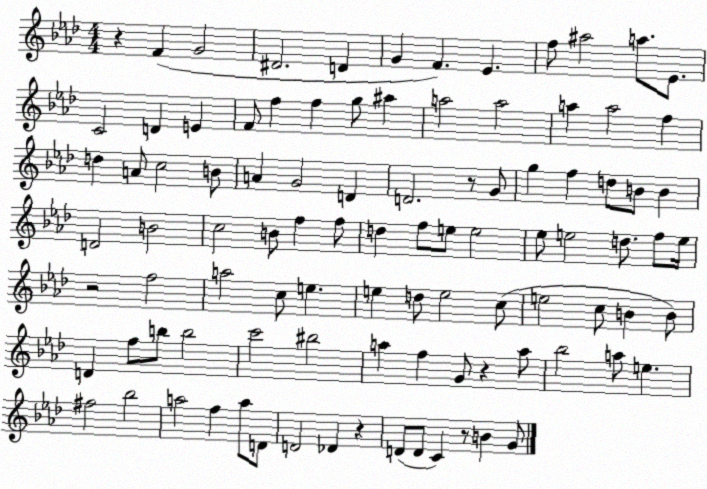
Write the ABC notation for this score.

X:1
T:
M:4/4
L:1/8
K:Ab
z2 (F2 G4 | ^D6 =D2 | G2 F3) E3 | f ^a4 =a3/2 E3/2 |
C4 =D2 =E2 | F f2 f2 g ^a2 | =a4 =a4 | =a2 =a4 f2 |
=d2 =A c4 =B | =A2 G4 =D2 | =D6 z G | g2 f2 =d =B =B2 |
=D4 =B4 | c4 =B f2 f | =d2 f =e =e4 | e =e4 =d3/2 f =e/2 |
z4 f4 | =a4 c =e3 | =e2 =d =e4 (c | =e4 c =B2 =B) |
=D2 f =b =b4 | c'4 ^b4 | =a2 f2 G z2 =a | b4 =a =e3 |
^f4 b4 | =a4 f2 =a =D | =D4 _D2 z2 | (=D =D C2) z =B2 G |]